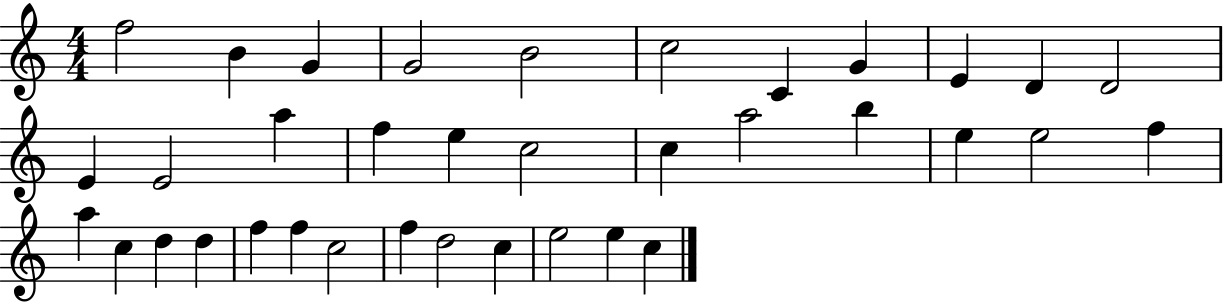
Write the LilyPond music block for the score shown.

{
  \clef treble
  \numericTimeSignature
  \time 4/4
  \key c \major
  f''2 b'4 g'4 | g'2 b'2 | c''2 c'4 g'4 | e'4 d'4 d'2 | \break e'4 e'2 a''4 | f''4 e''4 c''2 | c''4 a''2 b''4 | e''4 e''2 f''4 | \break a''4 c''4 d''4 d''4 | f''4 f''4 c''2 | f''4 d''2 c''4 | e''2 e''4 c''4 | \break \bar "|."
}